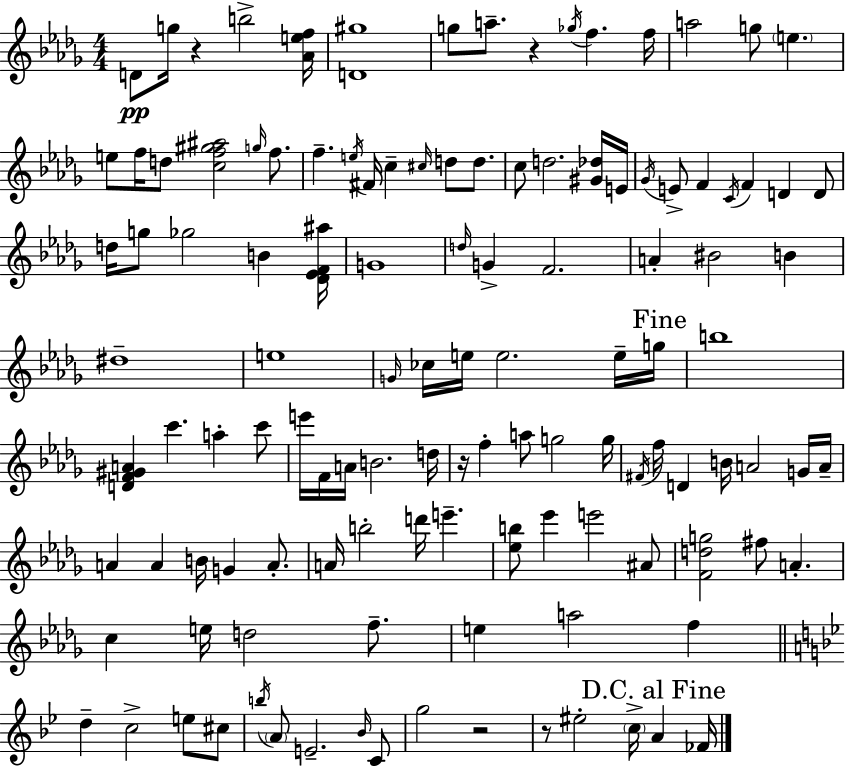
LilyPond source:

{
  \clef treble
  \numericTimeSignature
  \time 4/4
  \key bes \minor
  d'8\pp g''16 r4 b''2-> <aes' e'' f''>16 | <d' gis''>1 | g''8 a''8.-- r4 \acciaccatura { ges''16 } f''4. f''16 | a''2 g''8 \parenthesize e''4. | \break e''8 f''16 d''8 <c'' f'' gis'' ais''>2 \grace { g''16 } f''8. | f''4.-- \acciaccatura { e''16 } fis'16 c''4-- \grace { cis''16 } d''8 d''8. | c''8 d''2. <gis' des''>16 e'16 | \acciaccatura { ges'16 } e'8-> f'4 \acciaccatura { c'16 } f'4 d'4 d'8 | \break d''16 g''8 ges''2 b'4 <des' ees' f' ais''>16 | g'1 | \grace { d''16 } g'4-> f'2. | a'4-. bis'2 b'4 | \break dis''1-- | e''1 | \grace { g'16 } ces''16 e''16 e''2. e''16-- g''16 | \once \override Score.RehearsalMark.break-visibility = #begin-of-line-invisible \once \override Score.RehearsalMark.self-alignment-X = #RIGHT \mark "Fine" b''1 | \break <d' f' gis' a'>4 c'''4. a''4-. c'''8 | e'''16 f'16 a'16 b'2. d''16 | r16 f''4-. a''8 g''2 g''16 | \acciaccatura { fis'16 } f''16 d'4 b'16 a'2 g'16 a'16-- | \break a'4 a'4 b'16 g'4 a'8.-. | a'16 b''2-. d'''16 e'''4.-- | <ees'' b''>8 ees'''4 e'''2 ais'8 | <f' d'' g''>2 fis''8 a'4.-. | \break c''4 e''16 d''2 f''8.-- | e''4 a''2 f''4 | \bar "||" \break \key bes \major d''4-- c''2-> e''8 cis''8 | \acciaccatura { b''16 } \parenthesize a'8 e'2.-- \grace { bes'16 } c'8 | g''2 r2 | r8 eis''2-. \parenthesize c''16-> a'4 fes'16 | \break \once \override Score.RehearsalMark.break-visibility = #begin-of-line-invisible \once \override Score.RehearsalMark.self-alignment-X = #RIGHT \mark "D.C. al Fine" \bar "|."
}